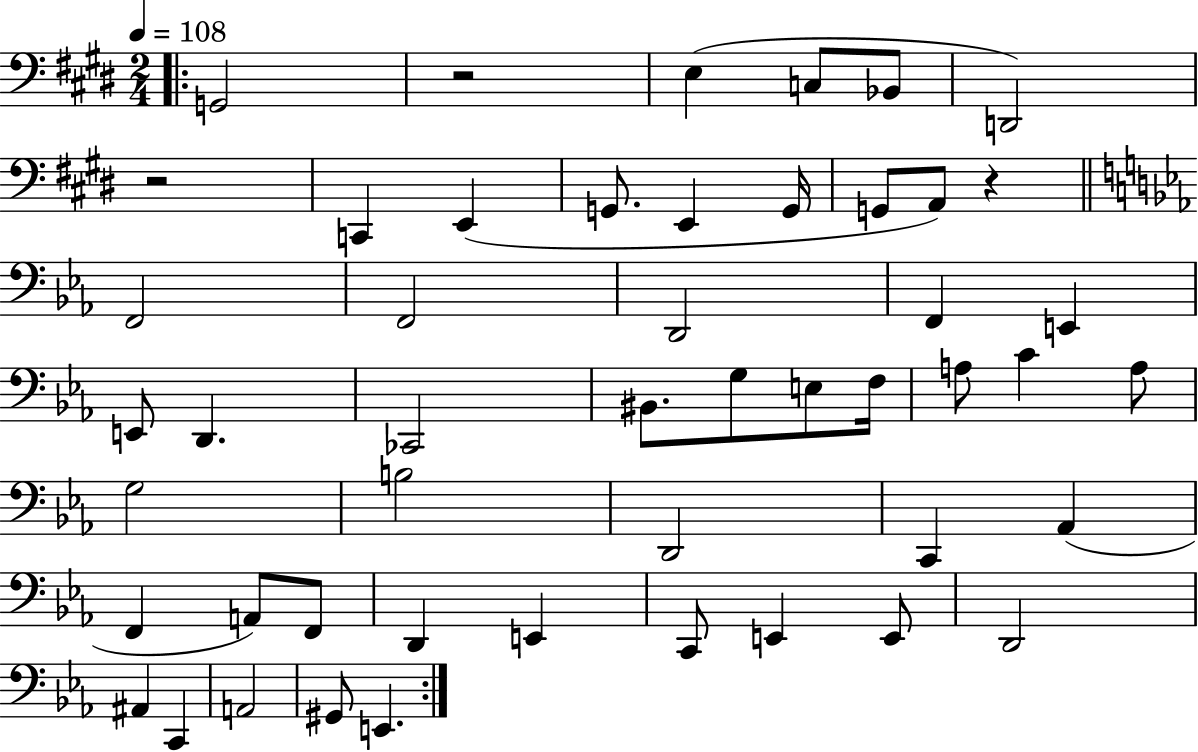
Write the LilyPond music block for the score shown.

{
  \clef bass
  \numericTimeSignature
  \time 2/4
  \key e \major
  \tempo 4 = 108
  \repeat volta 2 { \bar ".|:" g,2 | r2 | e4( c8 bes,8 | d,2) | \break r2 | c,4 e,4( | g,8. e,4 g,16 | g,8 a,8) r4 | \break \bar "||" \break \key c \minor f,2 | f,2 | d,2 | f,4 e,4 | \break e,8 d,4. | ces,2 | bis,8. g8 e8 f16 | a8 c'4 a8 | \break g2 | b2 | d,2 | c,4 aes,4( | \break f,4 a,8) f,8 | d,4 e,4 | c,8 e,4 e,8 | d,2 | \break ais,4 c,4 | a,2 | gis,8 e,4. | }
}